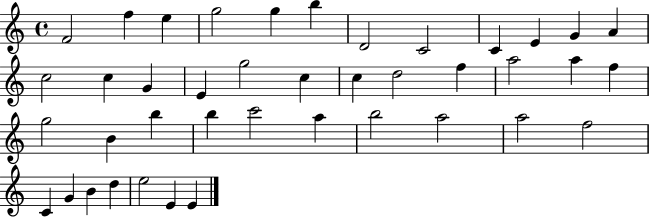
F4/h F5/q E5/q G5/h G5/q B5/q D4/h C4/h C4/q E4/q G4/q A4/q C5/h C5/q G4/q E4/q G5/h C5/q C5/q D5/h F5/q A5/h A5/q F5/q G5/h B4/q B5/q B5/q C6/h A5/q B5/h A5/h A5/h F5/h C4/q G4/q B4/q D5/q E5/h E4/q E4/q